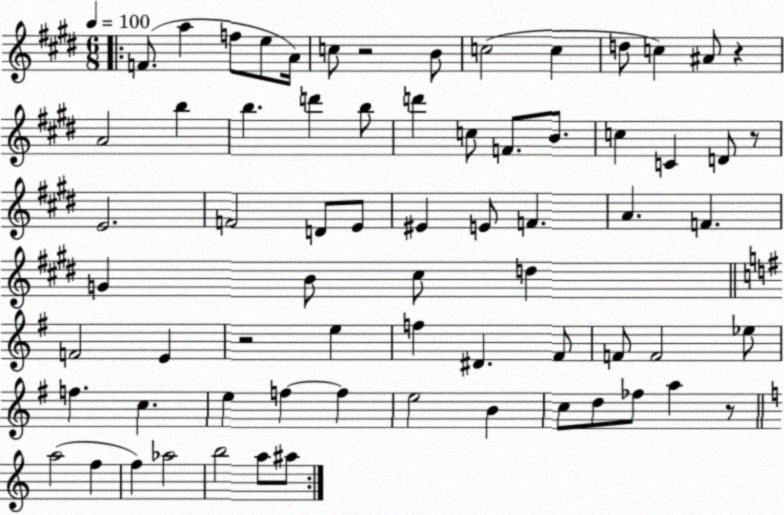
X:1
T:
M:6/8
L:1/8
Q:1/4=100
K:E
|: (=F3/2 a2 =f e A/2) | =c z4 B | (=c4 =c2 | =d =c2) ^A z2 |
A4 b2 | b3 =d'2 b | =d'2 =c =F3/2 B3/2 | =c2 =C2 =D z |
E6 | =F4 =D E | ^E2 =E =F3 | A3 =F3 |
=G2 B c =d2 ||
K:G
=F4 E2 | z4 e2 | =f2 ^D3 ^F | =F =F4 _e |
=f3 c3 | e2 =f2- =f2 | e4 B2 | c d _f a2 z ||
K:C
(a4 f2 | f2) _a4 | b4 a ^a :|